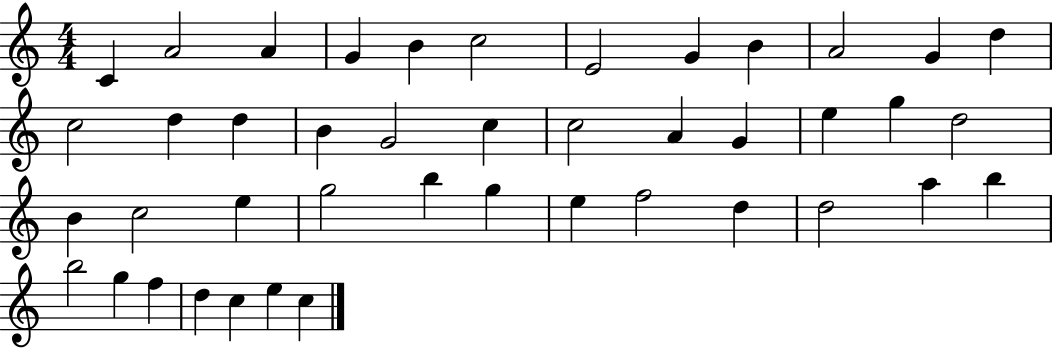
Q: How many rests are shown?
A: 0